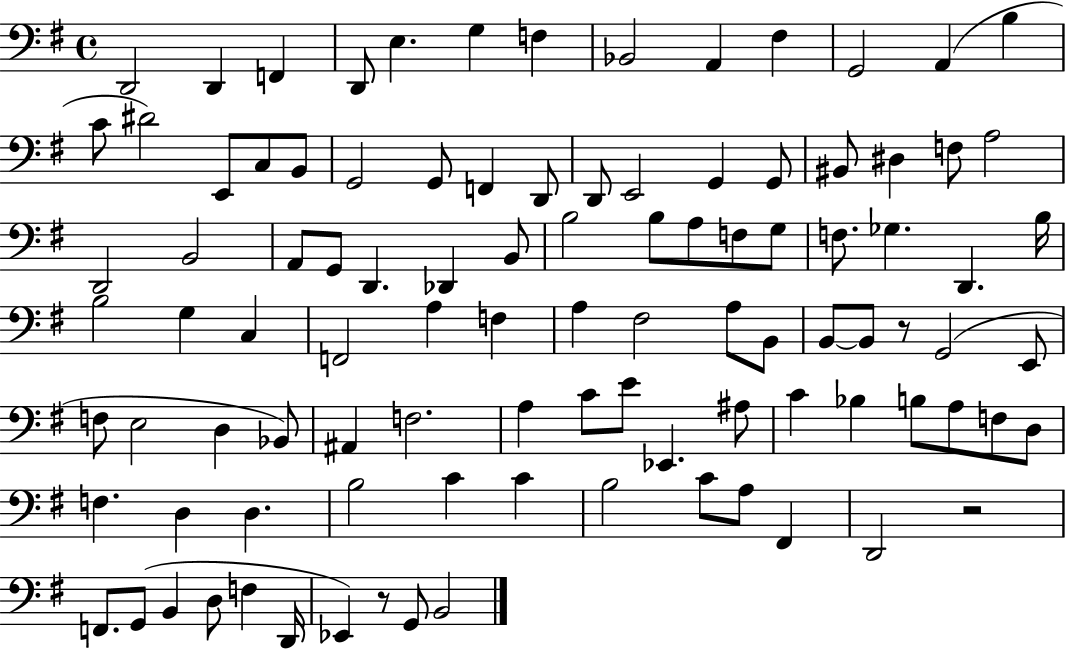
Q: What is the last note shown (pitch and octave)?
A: B2